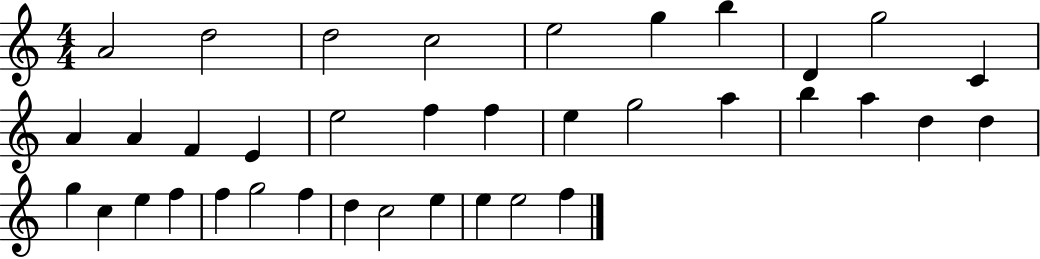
{
  \clef treble
  \numericTimeSignature
  \time 4/4
  \key c \major
  a'2 d''2 | d''2 c''2 | e''2 g''4 b''4 | d'4 g''2 c'4 | \break a'4 a'4 f'4 e'4 | e''2 f''4 f''4 | e''4 g''2 a''4 | b''4 a''4 d''4 d''4 | \break g''4 c''4 e''4 f''4 | f''4 g''2 f''4 | d''4 c''2 e''4 | e''4 e''2 f''4 | \break \bar "|."
}